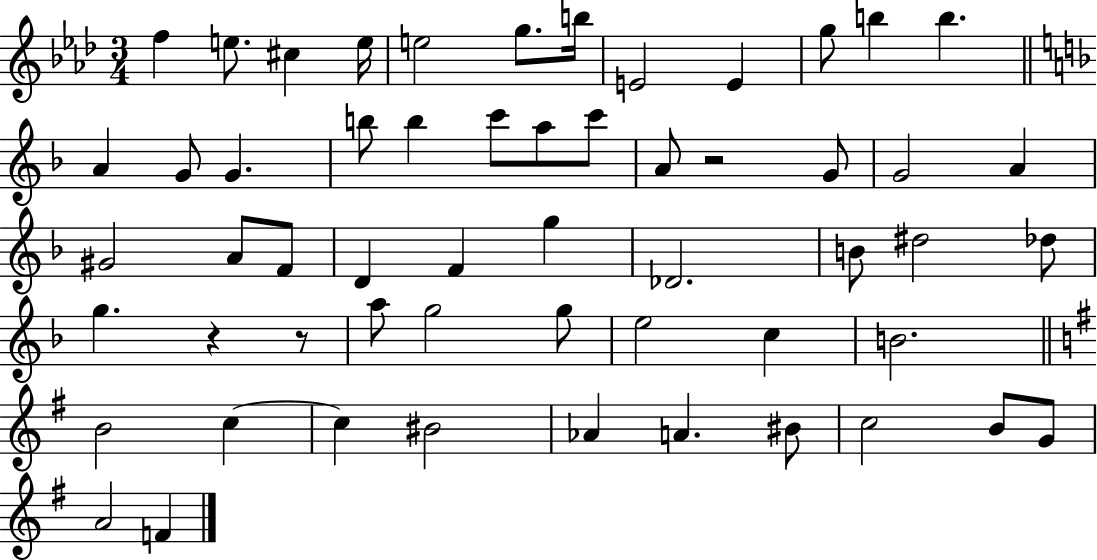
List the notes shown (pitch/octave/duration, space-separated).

F5/q E5/e. C#5/q E5/s E5/h G5/e. B5/s E4/h E4/q G5/e B5/q B5/q. A4/q G4/e G4/q. B5/e B5/q C6/e A5/e C6/e A4/e R/h G4/e G4/h A4/q G#4/h A4/e F4/e D4/q F4/q G5/q Db4/h. B4/e D#5/h Db5/e G5/q. R/q R/e A5/e G5/h G5/e E5/h C5/q B4/h. B4/h C5/q C5/q B#4/h Ab4/q A4/q. B#4/e C5/h B4/e G4/e A4/h F4/q